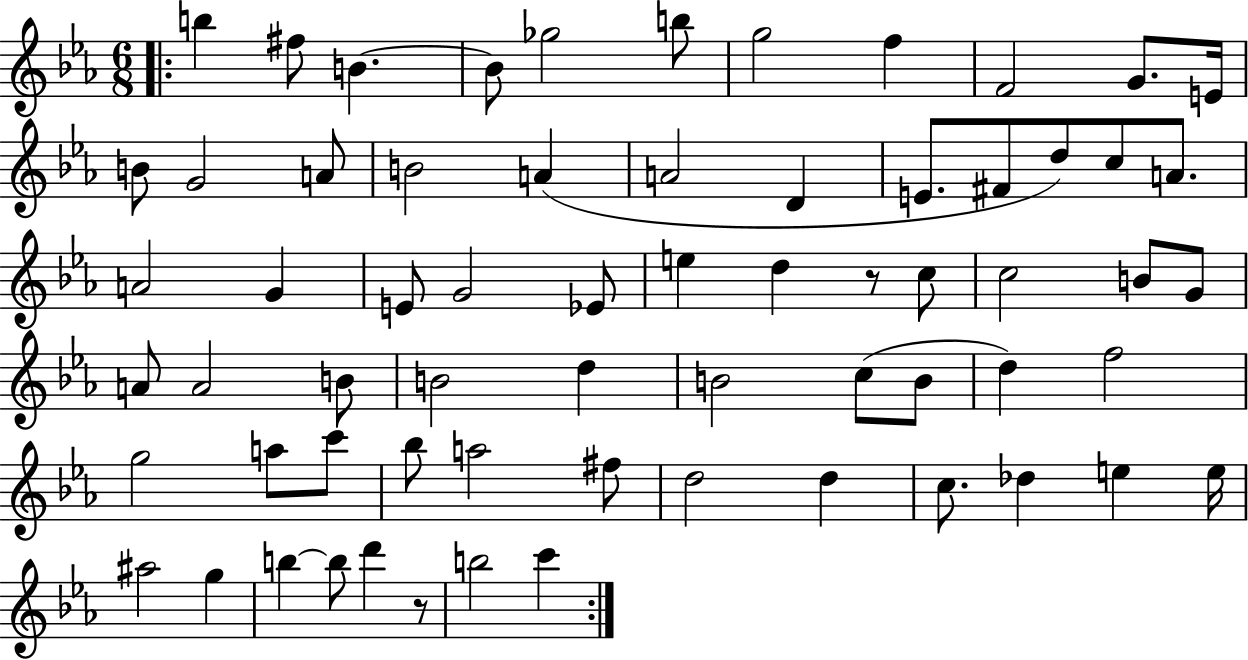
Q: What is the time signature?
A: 6/8